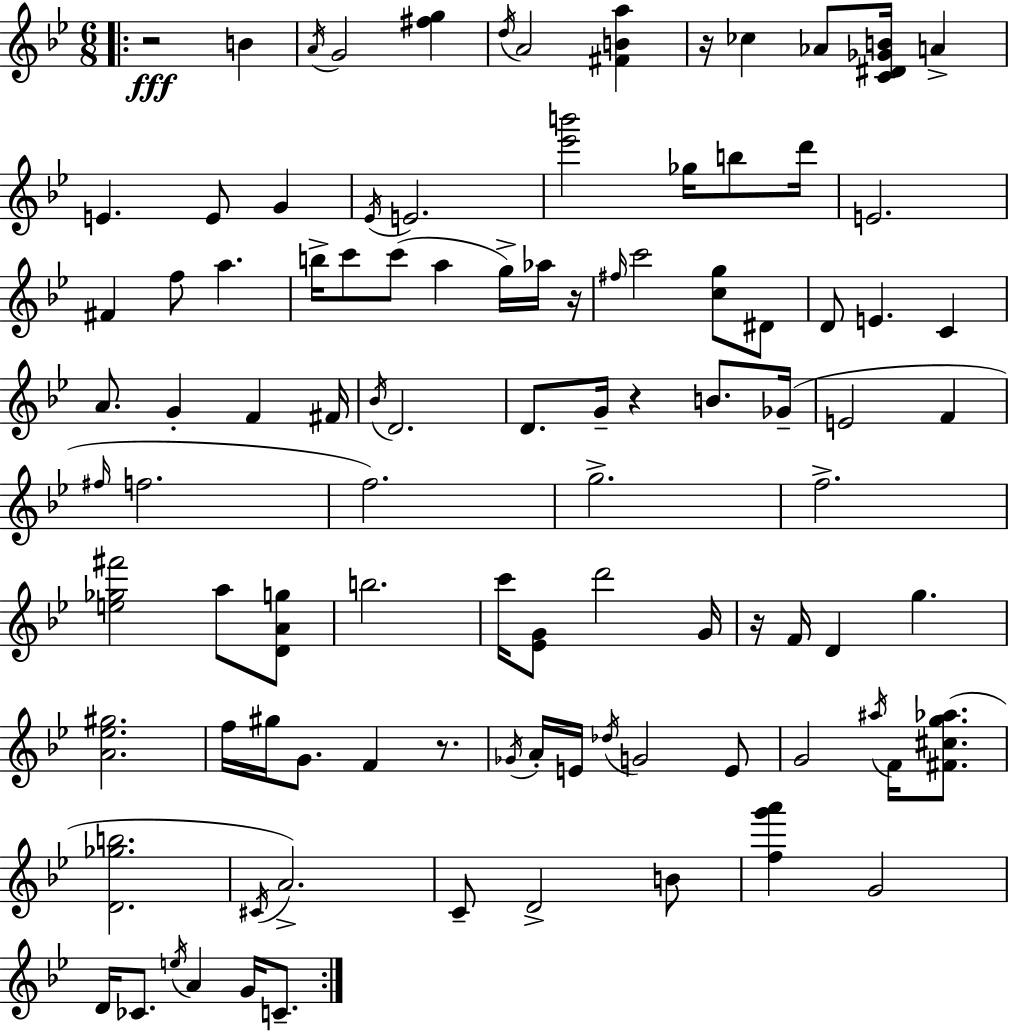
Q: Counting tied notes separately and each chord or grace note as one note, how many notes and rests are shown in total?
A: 100